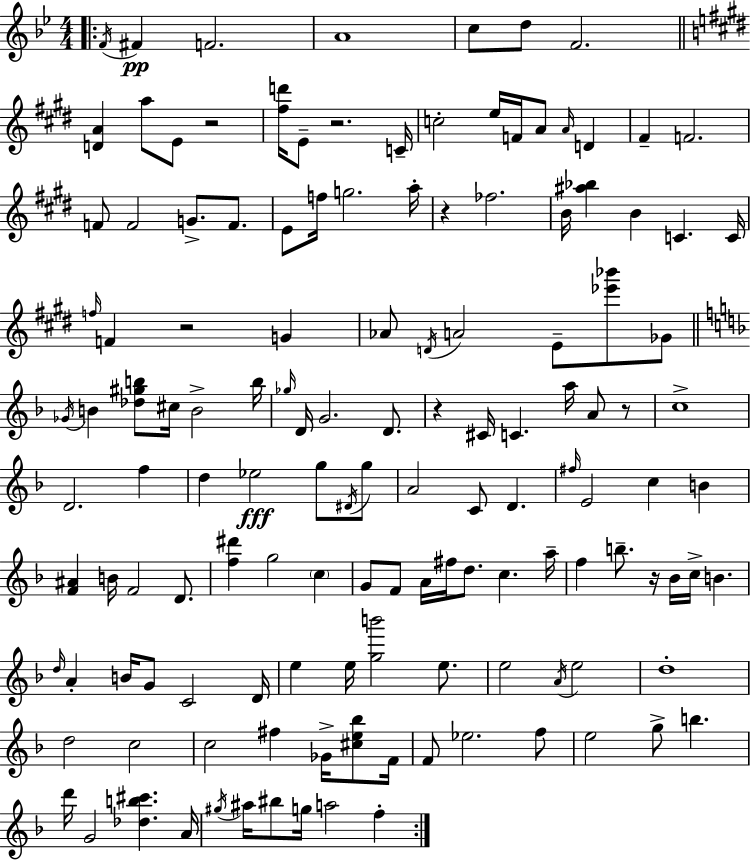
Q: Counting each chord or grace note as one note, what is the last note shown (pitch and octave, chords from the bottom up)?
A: F5